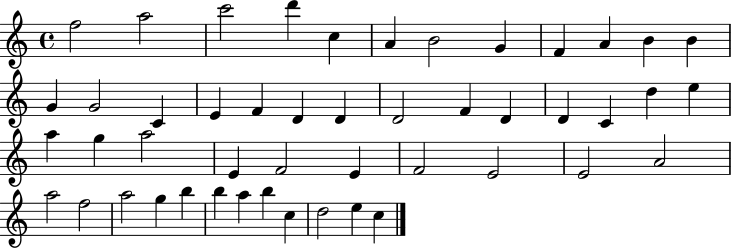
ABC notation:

X:1
T:
M:C
L:1/8
K:C
f4 a4 | c'4 d'2 c2 | A2 B4 G2 | F2 A2 B2 B2 |
G2 G4 C2 | E2 F2 D2 D2 | D4 F2 D2 | D2 C2 d2 e2 |
a2 g2 a4 | E2 F4 E2 | F4 E4 | E4 A4 |
a4 f4 | a4 g2 b2 | b2 a2 b2 c2 | d4 e2 c2 |]